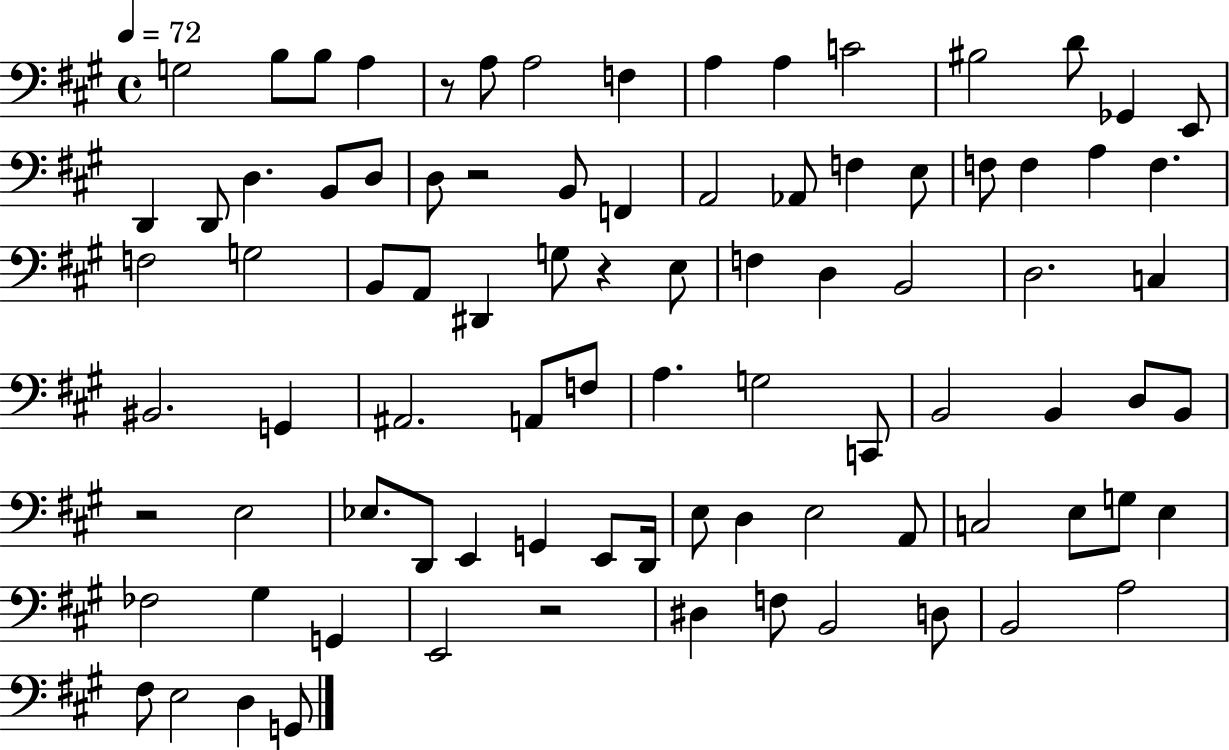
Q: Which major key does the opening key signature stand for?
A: A major